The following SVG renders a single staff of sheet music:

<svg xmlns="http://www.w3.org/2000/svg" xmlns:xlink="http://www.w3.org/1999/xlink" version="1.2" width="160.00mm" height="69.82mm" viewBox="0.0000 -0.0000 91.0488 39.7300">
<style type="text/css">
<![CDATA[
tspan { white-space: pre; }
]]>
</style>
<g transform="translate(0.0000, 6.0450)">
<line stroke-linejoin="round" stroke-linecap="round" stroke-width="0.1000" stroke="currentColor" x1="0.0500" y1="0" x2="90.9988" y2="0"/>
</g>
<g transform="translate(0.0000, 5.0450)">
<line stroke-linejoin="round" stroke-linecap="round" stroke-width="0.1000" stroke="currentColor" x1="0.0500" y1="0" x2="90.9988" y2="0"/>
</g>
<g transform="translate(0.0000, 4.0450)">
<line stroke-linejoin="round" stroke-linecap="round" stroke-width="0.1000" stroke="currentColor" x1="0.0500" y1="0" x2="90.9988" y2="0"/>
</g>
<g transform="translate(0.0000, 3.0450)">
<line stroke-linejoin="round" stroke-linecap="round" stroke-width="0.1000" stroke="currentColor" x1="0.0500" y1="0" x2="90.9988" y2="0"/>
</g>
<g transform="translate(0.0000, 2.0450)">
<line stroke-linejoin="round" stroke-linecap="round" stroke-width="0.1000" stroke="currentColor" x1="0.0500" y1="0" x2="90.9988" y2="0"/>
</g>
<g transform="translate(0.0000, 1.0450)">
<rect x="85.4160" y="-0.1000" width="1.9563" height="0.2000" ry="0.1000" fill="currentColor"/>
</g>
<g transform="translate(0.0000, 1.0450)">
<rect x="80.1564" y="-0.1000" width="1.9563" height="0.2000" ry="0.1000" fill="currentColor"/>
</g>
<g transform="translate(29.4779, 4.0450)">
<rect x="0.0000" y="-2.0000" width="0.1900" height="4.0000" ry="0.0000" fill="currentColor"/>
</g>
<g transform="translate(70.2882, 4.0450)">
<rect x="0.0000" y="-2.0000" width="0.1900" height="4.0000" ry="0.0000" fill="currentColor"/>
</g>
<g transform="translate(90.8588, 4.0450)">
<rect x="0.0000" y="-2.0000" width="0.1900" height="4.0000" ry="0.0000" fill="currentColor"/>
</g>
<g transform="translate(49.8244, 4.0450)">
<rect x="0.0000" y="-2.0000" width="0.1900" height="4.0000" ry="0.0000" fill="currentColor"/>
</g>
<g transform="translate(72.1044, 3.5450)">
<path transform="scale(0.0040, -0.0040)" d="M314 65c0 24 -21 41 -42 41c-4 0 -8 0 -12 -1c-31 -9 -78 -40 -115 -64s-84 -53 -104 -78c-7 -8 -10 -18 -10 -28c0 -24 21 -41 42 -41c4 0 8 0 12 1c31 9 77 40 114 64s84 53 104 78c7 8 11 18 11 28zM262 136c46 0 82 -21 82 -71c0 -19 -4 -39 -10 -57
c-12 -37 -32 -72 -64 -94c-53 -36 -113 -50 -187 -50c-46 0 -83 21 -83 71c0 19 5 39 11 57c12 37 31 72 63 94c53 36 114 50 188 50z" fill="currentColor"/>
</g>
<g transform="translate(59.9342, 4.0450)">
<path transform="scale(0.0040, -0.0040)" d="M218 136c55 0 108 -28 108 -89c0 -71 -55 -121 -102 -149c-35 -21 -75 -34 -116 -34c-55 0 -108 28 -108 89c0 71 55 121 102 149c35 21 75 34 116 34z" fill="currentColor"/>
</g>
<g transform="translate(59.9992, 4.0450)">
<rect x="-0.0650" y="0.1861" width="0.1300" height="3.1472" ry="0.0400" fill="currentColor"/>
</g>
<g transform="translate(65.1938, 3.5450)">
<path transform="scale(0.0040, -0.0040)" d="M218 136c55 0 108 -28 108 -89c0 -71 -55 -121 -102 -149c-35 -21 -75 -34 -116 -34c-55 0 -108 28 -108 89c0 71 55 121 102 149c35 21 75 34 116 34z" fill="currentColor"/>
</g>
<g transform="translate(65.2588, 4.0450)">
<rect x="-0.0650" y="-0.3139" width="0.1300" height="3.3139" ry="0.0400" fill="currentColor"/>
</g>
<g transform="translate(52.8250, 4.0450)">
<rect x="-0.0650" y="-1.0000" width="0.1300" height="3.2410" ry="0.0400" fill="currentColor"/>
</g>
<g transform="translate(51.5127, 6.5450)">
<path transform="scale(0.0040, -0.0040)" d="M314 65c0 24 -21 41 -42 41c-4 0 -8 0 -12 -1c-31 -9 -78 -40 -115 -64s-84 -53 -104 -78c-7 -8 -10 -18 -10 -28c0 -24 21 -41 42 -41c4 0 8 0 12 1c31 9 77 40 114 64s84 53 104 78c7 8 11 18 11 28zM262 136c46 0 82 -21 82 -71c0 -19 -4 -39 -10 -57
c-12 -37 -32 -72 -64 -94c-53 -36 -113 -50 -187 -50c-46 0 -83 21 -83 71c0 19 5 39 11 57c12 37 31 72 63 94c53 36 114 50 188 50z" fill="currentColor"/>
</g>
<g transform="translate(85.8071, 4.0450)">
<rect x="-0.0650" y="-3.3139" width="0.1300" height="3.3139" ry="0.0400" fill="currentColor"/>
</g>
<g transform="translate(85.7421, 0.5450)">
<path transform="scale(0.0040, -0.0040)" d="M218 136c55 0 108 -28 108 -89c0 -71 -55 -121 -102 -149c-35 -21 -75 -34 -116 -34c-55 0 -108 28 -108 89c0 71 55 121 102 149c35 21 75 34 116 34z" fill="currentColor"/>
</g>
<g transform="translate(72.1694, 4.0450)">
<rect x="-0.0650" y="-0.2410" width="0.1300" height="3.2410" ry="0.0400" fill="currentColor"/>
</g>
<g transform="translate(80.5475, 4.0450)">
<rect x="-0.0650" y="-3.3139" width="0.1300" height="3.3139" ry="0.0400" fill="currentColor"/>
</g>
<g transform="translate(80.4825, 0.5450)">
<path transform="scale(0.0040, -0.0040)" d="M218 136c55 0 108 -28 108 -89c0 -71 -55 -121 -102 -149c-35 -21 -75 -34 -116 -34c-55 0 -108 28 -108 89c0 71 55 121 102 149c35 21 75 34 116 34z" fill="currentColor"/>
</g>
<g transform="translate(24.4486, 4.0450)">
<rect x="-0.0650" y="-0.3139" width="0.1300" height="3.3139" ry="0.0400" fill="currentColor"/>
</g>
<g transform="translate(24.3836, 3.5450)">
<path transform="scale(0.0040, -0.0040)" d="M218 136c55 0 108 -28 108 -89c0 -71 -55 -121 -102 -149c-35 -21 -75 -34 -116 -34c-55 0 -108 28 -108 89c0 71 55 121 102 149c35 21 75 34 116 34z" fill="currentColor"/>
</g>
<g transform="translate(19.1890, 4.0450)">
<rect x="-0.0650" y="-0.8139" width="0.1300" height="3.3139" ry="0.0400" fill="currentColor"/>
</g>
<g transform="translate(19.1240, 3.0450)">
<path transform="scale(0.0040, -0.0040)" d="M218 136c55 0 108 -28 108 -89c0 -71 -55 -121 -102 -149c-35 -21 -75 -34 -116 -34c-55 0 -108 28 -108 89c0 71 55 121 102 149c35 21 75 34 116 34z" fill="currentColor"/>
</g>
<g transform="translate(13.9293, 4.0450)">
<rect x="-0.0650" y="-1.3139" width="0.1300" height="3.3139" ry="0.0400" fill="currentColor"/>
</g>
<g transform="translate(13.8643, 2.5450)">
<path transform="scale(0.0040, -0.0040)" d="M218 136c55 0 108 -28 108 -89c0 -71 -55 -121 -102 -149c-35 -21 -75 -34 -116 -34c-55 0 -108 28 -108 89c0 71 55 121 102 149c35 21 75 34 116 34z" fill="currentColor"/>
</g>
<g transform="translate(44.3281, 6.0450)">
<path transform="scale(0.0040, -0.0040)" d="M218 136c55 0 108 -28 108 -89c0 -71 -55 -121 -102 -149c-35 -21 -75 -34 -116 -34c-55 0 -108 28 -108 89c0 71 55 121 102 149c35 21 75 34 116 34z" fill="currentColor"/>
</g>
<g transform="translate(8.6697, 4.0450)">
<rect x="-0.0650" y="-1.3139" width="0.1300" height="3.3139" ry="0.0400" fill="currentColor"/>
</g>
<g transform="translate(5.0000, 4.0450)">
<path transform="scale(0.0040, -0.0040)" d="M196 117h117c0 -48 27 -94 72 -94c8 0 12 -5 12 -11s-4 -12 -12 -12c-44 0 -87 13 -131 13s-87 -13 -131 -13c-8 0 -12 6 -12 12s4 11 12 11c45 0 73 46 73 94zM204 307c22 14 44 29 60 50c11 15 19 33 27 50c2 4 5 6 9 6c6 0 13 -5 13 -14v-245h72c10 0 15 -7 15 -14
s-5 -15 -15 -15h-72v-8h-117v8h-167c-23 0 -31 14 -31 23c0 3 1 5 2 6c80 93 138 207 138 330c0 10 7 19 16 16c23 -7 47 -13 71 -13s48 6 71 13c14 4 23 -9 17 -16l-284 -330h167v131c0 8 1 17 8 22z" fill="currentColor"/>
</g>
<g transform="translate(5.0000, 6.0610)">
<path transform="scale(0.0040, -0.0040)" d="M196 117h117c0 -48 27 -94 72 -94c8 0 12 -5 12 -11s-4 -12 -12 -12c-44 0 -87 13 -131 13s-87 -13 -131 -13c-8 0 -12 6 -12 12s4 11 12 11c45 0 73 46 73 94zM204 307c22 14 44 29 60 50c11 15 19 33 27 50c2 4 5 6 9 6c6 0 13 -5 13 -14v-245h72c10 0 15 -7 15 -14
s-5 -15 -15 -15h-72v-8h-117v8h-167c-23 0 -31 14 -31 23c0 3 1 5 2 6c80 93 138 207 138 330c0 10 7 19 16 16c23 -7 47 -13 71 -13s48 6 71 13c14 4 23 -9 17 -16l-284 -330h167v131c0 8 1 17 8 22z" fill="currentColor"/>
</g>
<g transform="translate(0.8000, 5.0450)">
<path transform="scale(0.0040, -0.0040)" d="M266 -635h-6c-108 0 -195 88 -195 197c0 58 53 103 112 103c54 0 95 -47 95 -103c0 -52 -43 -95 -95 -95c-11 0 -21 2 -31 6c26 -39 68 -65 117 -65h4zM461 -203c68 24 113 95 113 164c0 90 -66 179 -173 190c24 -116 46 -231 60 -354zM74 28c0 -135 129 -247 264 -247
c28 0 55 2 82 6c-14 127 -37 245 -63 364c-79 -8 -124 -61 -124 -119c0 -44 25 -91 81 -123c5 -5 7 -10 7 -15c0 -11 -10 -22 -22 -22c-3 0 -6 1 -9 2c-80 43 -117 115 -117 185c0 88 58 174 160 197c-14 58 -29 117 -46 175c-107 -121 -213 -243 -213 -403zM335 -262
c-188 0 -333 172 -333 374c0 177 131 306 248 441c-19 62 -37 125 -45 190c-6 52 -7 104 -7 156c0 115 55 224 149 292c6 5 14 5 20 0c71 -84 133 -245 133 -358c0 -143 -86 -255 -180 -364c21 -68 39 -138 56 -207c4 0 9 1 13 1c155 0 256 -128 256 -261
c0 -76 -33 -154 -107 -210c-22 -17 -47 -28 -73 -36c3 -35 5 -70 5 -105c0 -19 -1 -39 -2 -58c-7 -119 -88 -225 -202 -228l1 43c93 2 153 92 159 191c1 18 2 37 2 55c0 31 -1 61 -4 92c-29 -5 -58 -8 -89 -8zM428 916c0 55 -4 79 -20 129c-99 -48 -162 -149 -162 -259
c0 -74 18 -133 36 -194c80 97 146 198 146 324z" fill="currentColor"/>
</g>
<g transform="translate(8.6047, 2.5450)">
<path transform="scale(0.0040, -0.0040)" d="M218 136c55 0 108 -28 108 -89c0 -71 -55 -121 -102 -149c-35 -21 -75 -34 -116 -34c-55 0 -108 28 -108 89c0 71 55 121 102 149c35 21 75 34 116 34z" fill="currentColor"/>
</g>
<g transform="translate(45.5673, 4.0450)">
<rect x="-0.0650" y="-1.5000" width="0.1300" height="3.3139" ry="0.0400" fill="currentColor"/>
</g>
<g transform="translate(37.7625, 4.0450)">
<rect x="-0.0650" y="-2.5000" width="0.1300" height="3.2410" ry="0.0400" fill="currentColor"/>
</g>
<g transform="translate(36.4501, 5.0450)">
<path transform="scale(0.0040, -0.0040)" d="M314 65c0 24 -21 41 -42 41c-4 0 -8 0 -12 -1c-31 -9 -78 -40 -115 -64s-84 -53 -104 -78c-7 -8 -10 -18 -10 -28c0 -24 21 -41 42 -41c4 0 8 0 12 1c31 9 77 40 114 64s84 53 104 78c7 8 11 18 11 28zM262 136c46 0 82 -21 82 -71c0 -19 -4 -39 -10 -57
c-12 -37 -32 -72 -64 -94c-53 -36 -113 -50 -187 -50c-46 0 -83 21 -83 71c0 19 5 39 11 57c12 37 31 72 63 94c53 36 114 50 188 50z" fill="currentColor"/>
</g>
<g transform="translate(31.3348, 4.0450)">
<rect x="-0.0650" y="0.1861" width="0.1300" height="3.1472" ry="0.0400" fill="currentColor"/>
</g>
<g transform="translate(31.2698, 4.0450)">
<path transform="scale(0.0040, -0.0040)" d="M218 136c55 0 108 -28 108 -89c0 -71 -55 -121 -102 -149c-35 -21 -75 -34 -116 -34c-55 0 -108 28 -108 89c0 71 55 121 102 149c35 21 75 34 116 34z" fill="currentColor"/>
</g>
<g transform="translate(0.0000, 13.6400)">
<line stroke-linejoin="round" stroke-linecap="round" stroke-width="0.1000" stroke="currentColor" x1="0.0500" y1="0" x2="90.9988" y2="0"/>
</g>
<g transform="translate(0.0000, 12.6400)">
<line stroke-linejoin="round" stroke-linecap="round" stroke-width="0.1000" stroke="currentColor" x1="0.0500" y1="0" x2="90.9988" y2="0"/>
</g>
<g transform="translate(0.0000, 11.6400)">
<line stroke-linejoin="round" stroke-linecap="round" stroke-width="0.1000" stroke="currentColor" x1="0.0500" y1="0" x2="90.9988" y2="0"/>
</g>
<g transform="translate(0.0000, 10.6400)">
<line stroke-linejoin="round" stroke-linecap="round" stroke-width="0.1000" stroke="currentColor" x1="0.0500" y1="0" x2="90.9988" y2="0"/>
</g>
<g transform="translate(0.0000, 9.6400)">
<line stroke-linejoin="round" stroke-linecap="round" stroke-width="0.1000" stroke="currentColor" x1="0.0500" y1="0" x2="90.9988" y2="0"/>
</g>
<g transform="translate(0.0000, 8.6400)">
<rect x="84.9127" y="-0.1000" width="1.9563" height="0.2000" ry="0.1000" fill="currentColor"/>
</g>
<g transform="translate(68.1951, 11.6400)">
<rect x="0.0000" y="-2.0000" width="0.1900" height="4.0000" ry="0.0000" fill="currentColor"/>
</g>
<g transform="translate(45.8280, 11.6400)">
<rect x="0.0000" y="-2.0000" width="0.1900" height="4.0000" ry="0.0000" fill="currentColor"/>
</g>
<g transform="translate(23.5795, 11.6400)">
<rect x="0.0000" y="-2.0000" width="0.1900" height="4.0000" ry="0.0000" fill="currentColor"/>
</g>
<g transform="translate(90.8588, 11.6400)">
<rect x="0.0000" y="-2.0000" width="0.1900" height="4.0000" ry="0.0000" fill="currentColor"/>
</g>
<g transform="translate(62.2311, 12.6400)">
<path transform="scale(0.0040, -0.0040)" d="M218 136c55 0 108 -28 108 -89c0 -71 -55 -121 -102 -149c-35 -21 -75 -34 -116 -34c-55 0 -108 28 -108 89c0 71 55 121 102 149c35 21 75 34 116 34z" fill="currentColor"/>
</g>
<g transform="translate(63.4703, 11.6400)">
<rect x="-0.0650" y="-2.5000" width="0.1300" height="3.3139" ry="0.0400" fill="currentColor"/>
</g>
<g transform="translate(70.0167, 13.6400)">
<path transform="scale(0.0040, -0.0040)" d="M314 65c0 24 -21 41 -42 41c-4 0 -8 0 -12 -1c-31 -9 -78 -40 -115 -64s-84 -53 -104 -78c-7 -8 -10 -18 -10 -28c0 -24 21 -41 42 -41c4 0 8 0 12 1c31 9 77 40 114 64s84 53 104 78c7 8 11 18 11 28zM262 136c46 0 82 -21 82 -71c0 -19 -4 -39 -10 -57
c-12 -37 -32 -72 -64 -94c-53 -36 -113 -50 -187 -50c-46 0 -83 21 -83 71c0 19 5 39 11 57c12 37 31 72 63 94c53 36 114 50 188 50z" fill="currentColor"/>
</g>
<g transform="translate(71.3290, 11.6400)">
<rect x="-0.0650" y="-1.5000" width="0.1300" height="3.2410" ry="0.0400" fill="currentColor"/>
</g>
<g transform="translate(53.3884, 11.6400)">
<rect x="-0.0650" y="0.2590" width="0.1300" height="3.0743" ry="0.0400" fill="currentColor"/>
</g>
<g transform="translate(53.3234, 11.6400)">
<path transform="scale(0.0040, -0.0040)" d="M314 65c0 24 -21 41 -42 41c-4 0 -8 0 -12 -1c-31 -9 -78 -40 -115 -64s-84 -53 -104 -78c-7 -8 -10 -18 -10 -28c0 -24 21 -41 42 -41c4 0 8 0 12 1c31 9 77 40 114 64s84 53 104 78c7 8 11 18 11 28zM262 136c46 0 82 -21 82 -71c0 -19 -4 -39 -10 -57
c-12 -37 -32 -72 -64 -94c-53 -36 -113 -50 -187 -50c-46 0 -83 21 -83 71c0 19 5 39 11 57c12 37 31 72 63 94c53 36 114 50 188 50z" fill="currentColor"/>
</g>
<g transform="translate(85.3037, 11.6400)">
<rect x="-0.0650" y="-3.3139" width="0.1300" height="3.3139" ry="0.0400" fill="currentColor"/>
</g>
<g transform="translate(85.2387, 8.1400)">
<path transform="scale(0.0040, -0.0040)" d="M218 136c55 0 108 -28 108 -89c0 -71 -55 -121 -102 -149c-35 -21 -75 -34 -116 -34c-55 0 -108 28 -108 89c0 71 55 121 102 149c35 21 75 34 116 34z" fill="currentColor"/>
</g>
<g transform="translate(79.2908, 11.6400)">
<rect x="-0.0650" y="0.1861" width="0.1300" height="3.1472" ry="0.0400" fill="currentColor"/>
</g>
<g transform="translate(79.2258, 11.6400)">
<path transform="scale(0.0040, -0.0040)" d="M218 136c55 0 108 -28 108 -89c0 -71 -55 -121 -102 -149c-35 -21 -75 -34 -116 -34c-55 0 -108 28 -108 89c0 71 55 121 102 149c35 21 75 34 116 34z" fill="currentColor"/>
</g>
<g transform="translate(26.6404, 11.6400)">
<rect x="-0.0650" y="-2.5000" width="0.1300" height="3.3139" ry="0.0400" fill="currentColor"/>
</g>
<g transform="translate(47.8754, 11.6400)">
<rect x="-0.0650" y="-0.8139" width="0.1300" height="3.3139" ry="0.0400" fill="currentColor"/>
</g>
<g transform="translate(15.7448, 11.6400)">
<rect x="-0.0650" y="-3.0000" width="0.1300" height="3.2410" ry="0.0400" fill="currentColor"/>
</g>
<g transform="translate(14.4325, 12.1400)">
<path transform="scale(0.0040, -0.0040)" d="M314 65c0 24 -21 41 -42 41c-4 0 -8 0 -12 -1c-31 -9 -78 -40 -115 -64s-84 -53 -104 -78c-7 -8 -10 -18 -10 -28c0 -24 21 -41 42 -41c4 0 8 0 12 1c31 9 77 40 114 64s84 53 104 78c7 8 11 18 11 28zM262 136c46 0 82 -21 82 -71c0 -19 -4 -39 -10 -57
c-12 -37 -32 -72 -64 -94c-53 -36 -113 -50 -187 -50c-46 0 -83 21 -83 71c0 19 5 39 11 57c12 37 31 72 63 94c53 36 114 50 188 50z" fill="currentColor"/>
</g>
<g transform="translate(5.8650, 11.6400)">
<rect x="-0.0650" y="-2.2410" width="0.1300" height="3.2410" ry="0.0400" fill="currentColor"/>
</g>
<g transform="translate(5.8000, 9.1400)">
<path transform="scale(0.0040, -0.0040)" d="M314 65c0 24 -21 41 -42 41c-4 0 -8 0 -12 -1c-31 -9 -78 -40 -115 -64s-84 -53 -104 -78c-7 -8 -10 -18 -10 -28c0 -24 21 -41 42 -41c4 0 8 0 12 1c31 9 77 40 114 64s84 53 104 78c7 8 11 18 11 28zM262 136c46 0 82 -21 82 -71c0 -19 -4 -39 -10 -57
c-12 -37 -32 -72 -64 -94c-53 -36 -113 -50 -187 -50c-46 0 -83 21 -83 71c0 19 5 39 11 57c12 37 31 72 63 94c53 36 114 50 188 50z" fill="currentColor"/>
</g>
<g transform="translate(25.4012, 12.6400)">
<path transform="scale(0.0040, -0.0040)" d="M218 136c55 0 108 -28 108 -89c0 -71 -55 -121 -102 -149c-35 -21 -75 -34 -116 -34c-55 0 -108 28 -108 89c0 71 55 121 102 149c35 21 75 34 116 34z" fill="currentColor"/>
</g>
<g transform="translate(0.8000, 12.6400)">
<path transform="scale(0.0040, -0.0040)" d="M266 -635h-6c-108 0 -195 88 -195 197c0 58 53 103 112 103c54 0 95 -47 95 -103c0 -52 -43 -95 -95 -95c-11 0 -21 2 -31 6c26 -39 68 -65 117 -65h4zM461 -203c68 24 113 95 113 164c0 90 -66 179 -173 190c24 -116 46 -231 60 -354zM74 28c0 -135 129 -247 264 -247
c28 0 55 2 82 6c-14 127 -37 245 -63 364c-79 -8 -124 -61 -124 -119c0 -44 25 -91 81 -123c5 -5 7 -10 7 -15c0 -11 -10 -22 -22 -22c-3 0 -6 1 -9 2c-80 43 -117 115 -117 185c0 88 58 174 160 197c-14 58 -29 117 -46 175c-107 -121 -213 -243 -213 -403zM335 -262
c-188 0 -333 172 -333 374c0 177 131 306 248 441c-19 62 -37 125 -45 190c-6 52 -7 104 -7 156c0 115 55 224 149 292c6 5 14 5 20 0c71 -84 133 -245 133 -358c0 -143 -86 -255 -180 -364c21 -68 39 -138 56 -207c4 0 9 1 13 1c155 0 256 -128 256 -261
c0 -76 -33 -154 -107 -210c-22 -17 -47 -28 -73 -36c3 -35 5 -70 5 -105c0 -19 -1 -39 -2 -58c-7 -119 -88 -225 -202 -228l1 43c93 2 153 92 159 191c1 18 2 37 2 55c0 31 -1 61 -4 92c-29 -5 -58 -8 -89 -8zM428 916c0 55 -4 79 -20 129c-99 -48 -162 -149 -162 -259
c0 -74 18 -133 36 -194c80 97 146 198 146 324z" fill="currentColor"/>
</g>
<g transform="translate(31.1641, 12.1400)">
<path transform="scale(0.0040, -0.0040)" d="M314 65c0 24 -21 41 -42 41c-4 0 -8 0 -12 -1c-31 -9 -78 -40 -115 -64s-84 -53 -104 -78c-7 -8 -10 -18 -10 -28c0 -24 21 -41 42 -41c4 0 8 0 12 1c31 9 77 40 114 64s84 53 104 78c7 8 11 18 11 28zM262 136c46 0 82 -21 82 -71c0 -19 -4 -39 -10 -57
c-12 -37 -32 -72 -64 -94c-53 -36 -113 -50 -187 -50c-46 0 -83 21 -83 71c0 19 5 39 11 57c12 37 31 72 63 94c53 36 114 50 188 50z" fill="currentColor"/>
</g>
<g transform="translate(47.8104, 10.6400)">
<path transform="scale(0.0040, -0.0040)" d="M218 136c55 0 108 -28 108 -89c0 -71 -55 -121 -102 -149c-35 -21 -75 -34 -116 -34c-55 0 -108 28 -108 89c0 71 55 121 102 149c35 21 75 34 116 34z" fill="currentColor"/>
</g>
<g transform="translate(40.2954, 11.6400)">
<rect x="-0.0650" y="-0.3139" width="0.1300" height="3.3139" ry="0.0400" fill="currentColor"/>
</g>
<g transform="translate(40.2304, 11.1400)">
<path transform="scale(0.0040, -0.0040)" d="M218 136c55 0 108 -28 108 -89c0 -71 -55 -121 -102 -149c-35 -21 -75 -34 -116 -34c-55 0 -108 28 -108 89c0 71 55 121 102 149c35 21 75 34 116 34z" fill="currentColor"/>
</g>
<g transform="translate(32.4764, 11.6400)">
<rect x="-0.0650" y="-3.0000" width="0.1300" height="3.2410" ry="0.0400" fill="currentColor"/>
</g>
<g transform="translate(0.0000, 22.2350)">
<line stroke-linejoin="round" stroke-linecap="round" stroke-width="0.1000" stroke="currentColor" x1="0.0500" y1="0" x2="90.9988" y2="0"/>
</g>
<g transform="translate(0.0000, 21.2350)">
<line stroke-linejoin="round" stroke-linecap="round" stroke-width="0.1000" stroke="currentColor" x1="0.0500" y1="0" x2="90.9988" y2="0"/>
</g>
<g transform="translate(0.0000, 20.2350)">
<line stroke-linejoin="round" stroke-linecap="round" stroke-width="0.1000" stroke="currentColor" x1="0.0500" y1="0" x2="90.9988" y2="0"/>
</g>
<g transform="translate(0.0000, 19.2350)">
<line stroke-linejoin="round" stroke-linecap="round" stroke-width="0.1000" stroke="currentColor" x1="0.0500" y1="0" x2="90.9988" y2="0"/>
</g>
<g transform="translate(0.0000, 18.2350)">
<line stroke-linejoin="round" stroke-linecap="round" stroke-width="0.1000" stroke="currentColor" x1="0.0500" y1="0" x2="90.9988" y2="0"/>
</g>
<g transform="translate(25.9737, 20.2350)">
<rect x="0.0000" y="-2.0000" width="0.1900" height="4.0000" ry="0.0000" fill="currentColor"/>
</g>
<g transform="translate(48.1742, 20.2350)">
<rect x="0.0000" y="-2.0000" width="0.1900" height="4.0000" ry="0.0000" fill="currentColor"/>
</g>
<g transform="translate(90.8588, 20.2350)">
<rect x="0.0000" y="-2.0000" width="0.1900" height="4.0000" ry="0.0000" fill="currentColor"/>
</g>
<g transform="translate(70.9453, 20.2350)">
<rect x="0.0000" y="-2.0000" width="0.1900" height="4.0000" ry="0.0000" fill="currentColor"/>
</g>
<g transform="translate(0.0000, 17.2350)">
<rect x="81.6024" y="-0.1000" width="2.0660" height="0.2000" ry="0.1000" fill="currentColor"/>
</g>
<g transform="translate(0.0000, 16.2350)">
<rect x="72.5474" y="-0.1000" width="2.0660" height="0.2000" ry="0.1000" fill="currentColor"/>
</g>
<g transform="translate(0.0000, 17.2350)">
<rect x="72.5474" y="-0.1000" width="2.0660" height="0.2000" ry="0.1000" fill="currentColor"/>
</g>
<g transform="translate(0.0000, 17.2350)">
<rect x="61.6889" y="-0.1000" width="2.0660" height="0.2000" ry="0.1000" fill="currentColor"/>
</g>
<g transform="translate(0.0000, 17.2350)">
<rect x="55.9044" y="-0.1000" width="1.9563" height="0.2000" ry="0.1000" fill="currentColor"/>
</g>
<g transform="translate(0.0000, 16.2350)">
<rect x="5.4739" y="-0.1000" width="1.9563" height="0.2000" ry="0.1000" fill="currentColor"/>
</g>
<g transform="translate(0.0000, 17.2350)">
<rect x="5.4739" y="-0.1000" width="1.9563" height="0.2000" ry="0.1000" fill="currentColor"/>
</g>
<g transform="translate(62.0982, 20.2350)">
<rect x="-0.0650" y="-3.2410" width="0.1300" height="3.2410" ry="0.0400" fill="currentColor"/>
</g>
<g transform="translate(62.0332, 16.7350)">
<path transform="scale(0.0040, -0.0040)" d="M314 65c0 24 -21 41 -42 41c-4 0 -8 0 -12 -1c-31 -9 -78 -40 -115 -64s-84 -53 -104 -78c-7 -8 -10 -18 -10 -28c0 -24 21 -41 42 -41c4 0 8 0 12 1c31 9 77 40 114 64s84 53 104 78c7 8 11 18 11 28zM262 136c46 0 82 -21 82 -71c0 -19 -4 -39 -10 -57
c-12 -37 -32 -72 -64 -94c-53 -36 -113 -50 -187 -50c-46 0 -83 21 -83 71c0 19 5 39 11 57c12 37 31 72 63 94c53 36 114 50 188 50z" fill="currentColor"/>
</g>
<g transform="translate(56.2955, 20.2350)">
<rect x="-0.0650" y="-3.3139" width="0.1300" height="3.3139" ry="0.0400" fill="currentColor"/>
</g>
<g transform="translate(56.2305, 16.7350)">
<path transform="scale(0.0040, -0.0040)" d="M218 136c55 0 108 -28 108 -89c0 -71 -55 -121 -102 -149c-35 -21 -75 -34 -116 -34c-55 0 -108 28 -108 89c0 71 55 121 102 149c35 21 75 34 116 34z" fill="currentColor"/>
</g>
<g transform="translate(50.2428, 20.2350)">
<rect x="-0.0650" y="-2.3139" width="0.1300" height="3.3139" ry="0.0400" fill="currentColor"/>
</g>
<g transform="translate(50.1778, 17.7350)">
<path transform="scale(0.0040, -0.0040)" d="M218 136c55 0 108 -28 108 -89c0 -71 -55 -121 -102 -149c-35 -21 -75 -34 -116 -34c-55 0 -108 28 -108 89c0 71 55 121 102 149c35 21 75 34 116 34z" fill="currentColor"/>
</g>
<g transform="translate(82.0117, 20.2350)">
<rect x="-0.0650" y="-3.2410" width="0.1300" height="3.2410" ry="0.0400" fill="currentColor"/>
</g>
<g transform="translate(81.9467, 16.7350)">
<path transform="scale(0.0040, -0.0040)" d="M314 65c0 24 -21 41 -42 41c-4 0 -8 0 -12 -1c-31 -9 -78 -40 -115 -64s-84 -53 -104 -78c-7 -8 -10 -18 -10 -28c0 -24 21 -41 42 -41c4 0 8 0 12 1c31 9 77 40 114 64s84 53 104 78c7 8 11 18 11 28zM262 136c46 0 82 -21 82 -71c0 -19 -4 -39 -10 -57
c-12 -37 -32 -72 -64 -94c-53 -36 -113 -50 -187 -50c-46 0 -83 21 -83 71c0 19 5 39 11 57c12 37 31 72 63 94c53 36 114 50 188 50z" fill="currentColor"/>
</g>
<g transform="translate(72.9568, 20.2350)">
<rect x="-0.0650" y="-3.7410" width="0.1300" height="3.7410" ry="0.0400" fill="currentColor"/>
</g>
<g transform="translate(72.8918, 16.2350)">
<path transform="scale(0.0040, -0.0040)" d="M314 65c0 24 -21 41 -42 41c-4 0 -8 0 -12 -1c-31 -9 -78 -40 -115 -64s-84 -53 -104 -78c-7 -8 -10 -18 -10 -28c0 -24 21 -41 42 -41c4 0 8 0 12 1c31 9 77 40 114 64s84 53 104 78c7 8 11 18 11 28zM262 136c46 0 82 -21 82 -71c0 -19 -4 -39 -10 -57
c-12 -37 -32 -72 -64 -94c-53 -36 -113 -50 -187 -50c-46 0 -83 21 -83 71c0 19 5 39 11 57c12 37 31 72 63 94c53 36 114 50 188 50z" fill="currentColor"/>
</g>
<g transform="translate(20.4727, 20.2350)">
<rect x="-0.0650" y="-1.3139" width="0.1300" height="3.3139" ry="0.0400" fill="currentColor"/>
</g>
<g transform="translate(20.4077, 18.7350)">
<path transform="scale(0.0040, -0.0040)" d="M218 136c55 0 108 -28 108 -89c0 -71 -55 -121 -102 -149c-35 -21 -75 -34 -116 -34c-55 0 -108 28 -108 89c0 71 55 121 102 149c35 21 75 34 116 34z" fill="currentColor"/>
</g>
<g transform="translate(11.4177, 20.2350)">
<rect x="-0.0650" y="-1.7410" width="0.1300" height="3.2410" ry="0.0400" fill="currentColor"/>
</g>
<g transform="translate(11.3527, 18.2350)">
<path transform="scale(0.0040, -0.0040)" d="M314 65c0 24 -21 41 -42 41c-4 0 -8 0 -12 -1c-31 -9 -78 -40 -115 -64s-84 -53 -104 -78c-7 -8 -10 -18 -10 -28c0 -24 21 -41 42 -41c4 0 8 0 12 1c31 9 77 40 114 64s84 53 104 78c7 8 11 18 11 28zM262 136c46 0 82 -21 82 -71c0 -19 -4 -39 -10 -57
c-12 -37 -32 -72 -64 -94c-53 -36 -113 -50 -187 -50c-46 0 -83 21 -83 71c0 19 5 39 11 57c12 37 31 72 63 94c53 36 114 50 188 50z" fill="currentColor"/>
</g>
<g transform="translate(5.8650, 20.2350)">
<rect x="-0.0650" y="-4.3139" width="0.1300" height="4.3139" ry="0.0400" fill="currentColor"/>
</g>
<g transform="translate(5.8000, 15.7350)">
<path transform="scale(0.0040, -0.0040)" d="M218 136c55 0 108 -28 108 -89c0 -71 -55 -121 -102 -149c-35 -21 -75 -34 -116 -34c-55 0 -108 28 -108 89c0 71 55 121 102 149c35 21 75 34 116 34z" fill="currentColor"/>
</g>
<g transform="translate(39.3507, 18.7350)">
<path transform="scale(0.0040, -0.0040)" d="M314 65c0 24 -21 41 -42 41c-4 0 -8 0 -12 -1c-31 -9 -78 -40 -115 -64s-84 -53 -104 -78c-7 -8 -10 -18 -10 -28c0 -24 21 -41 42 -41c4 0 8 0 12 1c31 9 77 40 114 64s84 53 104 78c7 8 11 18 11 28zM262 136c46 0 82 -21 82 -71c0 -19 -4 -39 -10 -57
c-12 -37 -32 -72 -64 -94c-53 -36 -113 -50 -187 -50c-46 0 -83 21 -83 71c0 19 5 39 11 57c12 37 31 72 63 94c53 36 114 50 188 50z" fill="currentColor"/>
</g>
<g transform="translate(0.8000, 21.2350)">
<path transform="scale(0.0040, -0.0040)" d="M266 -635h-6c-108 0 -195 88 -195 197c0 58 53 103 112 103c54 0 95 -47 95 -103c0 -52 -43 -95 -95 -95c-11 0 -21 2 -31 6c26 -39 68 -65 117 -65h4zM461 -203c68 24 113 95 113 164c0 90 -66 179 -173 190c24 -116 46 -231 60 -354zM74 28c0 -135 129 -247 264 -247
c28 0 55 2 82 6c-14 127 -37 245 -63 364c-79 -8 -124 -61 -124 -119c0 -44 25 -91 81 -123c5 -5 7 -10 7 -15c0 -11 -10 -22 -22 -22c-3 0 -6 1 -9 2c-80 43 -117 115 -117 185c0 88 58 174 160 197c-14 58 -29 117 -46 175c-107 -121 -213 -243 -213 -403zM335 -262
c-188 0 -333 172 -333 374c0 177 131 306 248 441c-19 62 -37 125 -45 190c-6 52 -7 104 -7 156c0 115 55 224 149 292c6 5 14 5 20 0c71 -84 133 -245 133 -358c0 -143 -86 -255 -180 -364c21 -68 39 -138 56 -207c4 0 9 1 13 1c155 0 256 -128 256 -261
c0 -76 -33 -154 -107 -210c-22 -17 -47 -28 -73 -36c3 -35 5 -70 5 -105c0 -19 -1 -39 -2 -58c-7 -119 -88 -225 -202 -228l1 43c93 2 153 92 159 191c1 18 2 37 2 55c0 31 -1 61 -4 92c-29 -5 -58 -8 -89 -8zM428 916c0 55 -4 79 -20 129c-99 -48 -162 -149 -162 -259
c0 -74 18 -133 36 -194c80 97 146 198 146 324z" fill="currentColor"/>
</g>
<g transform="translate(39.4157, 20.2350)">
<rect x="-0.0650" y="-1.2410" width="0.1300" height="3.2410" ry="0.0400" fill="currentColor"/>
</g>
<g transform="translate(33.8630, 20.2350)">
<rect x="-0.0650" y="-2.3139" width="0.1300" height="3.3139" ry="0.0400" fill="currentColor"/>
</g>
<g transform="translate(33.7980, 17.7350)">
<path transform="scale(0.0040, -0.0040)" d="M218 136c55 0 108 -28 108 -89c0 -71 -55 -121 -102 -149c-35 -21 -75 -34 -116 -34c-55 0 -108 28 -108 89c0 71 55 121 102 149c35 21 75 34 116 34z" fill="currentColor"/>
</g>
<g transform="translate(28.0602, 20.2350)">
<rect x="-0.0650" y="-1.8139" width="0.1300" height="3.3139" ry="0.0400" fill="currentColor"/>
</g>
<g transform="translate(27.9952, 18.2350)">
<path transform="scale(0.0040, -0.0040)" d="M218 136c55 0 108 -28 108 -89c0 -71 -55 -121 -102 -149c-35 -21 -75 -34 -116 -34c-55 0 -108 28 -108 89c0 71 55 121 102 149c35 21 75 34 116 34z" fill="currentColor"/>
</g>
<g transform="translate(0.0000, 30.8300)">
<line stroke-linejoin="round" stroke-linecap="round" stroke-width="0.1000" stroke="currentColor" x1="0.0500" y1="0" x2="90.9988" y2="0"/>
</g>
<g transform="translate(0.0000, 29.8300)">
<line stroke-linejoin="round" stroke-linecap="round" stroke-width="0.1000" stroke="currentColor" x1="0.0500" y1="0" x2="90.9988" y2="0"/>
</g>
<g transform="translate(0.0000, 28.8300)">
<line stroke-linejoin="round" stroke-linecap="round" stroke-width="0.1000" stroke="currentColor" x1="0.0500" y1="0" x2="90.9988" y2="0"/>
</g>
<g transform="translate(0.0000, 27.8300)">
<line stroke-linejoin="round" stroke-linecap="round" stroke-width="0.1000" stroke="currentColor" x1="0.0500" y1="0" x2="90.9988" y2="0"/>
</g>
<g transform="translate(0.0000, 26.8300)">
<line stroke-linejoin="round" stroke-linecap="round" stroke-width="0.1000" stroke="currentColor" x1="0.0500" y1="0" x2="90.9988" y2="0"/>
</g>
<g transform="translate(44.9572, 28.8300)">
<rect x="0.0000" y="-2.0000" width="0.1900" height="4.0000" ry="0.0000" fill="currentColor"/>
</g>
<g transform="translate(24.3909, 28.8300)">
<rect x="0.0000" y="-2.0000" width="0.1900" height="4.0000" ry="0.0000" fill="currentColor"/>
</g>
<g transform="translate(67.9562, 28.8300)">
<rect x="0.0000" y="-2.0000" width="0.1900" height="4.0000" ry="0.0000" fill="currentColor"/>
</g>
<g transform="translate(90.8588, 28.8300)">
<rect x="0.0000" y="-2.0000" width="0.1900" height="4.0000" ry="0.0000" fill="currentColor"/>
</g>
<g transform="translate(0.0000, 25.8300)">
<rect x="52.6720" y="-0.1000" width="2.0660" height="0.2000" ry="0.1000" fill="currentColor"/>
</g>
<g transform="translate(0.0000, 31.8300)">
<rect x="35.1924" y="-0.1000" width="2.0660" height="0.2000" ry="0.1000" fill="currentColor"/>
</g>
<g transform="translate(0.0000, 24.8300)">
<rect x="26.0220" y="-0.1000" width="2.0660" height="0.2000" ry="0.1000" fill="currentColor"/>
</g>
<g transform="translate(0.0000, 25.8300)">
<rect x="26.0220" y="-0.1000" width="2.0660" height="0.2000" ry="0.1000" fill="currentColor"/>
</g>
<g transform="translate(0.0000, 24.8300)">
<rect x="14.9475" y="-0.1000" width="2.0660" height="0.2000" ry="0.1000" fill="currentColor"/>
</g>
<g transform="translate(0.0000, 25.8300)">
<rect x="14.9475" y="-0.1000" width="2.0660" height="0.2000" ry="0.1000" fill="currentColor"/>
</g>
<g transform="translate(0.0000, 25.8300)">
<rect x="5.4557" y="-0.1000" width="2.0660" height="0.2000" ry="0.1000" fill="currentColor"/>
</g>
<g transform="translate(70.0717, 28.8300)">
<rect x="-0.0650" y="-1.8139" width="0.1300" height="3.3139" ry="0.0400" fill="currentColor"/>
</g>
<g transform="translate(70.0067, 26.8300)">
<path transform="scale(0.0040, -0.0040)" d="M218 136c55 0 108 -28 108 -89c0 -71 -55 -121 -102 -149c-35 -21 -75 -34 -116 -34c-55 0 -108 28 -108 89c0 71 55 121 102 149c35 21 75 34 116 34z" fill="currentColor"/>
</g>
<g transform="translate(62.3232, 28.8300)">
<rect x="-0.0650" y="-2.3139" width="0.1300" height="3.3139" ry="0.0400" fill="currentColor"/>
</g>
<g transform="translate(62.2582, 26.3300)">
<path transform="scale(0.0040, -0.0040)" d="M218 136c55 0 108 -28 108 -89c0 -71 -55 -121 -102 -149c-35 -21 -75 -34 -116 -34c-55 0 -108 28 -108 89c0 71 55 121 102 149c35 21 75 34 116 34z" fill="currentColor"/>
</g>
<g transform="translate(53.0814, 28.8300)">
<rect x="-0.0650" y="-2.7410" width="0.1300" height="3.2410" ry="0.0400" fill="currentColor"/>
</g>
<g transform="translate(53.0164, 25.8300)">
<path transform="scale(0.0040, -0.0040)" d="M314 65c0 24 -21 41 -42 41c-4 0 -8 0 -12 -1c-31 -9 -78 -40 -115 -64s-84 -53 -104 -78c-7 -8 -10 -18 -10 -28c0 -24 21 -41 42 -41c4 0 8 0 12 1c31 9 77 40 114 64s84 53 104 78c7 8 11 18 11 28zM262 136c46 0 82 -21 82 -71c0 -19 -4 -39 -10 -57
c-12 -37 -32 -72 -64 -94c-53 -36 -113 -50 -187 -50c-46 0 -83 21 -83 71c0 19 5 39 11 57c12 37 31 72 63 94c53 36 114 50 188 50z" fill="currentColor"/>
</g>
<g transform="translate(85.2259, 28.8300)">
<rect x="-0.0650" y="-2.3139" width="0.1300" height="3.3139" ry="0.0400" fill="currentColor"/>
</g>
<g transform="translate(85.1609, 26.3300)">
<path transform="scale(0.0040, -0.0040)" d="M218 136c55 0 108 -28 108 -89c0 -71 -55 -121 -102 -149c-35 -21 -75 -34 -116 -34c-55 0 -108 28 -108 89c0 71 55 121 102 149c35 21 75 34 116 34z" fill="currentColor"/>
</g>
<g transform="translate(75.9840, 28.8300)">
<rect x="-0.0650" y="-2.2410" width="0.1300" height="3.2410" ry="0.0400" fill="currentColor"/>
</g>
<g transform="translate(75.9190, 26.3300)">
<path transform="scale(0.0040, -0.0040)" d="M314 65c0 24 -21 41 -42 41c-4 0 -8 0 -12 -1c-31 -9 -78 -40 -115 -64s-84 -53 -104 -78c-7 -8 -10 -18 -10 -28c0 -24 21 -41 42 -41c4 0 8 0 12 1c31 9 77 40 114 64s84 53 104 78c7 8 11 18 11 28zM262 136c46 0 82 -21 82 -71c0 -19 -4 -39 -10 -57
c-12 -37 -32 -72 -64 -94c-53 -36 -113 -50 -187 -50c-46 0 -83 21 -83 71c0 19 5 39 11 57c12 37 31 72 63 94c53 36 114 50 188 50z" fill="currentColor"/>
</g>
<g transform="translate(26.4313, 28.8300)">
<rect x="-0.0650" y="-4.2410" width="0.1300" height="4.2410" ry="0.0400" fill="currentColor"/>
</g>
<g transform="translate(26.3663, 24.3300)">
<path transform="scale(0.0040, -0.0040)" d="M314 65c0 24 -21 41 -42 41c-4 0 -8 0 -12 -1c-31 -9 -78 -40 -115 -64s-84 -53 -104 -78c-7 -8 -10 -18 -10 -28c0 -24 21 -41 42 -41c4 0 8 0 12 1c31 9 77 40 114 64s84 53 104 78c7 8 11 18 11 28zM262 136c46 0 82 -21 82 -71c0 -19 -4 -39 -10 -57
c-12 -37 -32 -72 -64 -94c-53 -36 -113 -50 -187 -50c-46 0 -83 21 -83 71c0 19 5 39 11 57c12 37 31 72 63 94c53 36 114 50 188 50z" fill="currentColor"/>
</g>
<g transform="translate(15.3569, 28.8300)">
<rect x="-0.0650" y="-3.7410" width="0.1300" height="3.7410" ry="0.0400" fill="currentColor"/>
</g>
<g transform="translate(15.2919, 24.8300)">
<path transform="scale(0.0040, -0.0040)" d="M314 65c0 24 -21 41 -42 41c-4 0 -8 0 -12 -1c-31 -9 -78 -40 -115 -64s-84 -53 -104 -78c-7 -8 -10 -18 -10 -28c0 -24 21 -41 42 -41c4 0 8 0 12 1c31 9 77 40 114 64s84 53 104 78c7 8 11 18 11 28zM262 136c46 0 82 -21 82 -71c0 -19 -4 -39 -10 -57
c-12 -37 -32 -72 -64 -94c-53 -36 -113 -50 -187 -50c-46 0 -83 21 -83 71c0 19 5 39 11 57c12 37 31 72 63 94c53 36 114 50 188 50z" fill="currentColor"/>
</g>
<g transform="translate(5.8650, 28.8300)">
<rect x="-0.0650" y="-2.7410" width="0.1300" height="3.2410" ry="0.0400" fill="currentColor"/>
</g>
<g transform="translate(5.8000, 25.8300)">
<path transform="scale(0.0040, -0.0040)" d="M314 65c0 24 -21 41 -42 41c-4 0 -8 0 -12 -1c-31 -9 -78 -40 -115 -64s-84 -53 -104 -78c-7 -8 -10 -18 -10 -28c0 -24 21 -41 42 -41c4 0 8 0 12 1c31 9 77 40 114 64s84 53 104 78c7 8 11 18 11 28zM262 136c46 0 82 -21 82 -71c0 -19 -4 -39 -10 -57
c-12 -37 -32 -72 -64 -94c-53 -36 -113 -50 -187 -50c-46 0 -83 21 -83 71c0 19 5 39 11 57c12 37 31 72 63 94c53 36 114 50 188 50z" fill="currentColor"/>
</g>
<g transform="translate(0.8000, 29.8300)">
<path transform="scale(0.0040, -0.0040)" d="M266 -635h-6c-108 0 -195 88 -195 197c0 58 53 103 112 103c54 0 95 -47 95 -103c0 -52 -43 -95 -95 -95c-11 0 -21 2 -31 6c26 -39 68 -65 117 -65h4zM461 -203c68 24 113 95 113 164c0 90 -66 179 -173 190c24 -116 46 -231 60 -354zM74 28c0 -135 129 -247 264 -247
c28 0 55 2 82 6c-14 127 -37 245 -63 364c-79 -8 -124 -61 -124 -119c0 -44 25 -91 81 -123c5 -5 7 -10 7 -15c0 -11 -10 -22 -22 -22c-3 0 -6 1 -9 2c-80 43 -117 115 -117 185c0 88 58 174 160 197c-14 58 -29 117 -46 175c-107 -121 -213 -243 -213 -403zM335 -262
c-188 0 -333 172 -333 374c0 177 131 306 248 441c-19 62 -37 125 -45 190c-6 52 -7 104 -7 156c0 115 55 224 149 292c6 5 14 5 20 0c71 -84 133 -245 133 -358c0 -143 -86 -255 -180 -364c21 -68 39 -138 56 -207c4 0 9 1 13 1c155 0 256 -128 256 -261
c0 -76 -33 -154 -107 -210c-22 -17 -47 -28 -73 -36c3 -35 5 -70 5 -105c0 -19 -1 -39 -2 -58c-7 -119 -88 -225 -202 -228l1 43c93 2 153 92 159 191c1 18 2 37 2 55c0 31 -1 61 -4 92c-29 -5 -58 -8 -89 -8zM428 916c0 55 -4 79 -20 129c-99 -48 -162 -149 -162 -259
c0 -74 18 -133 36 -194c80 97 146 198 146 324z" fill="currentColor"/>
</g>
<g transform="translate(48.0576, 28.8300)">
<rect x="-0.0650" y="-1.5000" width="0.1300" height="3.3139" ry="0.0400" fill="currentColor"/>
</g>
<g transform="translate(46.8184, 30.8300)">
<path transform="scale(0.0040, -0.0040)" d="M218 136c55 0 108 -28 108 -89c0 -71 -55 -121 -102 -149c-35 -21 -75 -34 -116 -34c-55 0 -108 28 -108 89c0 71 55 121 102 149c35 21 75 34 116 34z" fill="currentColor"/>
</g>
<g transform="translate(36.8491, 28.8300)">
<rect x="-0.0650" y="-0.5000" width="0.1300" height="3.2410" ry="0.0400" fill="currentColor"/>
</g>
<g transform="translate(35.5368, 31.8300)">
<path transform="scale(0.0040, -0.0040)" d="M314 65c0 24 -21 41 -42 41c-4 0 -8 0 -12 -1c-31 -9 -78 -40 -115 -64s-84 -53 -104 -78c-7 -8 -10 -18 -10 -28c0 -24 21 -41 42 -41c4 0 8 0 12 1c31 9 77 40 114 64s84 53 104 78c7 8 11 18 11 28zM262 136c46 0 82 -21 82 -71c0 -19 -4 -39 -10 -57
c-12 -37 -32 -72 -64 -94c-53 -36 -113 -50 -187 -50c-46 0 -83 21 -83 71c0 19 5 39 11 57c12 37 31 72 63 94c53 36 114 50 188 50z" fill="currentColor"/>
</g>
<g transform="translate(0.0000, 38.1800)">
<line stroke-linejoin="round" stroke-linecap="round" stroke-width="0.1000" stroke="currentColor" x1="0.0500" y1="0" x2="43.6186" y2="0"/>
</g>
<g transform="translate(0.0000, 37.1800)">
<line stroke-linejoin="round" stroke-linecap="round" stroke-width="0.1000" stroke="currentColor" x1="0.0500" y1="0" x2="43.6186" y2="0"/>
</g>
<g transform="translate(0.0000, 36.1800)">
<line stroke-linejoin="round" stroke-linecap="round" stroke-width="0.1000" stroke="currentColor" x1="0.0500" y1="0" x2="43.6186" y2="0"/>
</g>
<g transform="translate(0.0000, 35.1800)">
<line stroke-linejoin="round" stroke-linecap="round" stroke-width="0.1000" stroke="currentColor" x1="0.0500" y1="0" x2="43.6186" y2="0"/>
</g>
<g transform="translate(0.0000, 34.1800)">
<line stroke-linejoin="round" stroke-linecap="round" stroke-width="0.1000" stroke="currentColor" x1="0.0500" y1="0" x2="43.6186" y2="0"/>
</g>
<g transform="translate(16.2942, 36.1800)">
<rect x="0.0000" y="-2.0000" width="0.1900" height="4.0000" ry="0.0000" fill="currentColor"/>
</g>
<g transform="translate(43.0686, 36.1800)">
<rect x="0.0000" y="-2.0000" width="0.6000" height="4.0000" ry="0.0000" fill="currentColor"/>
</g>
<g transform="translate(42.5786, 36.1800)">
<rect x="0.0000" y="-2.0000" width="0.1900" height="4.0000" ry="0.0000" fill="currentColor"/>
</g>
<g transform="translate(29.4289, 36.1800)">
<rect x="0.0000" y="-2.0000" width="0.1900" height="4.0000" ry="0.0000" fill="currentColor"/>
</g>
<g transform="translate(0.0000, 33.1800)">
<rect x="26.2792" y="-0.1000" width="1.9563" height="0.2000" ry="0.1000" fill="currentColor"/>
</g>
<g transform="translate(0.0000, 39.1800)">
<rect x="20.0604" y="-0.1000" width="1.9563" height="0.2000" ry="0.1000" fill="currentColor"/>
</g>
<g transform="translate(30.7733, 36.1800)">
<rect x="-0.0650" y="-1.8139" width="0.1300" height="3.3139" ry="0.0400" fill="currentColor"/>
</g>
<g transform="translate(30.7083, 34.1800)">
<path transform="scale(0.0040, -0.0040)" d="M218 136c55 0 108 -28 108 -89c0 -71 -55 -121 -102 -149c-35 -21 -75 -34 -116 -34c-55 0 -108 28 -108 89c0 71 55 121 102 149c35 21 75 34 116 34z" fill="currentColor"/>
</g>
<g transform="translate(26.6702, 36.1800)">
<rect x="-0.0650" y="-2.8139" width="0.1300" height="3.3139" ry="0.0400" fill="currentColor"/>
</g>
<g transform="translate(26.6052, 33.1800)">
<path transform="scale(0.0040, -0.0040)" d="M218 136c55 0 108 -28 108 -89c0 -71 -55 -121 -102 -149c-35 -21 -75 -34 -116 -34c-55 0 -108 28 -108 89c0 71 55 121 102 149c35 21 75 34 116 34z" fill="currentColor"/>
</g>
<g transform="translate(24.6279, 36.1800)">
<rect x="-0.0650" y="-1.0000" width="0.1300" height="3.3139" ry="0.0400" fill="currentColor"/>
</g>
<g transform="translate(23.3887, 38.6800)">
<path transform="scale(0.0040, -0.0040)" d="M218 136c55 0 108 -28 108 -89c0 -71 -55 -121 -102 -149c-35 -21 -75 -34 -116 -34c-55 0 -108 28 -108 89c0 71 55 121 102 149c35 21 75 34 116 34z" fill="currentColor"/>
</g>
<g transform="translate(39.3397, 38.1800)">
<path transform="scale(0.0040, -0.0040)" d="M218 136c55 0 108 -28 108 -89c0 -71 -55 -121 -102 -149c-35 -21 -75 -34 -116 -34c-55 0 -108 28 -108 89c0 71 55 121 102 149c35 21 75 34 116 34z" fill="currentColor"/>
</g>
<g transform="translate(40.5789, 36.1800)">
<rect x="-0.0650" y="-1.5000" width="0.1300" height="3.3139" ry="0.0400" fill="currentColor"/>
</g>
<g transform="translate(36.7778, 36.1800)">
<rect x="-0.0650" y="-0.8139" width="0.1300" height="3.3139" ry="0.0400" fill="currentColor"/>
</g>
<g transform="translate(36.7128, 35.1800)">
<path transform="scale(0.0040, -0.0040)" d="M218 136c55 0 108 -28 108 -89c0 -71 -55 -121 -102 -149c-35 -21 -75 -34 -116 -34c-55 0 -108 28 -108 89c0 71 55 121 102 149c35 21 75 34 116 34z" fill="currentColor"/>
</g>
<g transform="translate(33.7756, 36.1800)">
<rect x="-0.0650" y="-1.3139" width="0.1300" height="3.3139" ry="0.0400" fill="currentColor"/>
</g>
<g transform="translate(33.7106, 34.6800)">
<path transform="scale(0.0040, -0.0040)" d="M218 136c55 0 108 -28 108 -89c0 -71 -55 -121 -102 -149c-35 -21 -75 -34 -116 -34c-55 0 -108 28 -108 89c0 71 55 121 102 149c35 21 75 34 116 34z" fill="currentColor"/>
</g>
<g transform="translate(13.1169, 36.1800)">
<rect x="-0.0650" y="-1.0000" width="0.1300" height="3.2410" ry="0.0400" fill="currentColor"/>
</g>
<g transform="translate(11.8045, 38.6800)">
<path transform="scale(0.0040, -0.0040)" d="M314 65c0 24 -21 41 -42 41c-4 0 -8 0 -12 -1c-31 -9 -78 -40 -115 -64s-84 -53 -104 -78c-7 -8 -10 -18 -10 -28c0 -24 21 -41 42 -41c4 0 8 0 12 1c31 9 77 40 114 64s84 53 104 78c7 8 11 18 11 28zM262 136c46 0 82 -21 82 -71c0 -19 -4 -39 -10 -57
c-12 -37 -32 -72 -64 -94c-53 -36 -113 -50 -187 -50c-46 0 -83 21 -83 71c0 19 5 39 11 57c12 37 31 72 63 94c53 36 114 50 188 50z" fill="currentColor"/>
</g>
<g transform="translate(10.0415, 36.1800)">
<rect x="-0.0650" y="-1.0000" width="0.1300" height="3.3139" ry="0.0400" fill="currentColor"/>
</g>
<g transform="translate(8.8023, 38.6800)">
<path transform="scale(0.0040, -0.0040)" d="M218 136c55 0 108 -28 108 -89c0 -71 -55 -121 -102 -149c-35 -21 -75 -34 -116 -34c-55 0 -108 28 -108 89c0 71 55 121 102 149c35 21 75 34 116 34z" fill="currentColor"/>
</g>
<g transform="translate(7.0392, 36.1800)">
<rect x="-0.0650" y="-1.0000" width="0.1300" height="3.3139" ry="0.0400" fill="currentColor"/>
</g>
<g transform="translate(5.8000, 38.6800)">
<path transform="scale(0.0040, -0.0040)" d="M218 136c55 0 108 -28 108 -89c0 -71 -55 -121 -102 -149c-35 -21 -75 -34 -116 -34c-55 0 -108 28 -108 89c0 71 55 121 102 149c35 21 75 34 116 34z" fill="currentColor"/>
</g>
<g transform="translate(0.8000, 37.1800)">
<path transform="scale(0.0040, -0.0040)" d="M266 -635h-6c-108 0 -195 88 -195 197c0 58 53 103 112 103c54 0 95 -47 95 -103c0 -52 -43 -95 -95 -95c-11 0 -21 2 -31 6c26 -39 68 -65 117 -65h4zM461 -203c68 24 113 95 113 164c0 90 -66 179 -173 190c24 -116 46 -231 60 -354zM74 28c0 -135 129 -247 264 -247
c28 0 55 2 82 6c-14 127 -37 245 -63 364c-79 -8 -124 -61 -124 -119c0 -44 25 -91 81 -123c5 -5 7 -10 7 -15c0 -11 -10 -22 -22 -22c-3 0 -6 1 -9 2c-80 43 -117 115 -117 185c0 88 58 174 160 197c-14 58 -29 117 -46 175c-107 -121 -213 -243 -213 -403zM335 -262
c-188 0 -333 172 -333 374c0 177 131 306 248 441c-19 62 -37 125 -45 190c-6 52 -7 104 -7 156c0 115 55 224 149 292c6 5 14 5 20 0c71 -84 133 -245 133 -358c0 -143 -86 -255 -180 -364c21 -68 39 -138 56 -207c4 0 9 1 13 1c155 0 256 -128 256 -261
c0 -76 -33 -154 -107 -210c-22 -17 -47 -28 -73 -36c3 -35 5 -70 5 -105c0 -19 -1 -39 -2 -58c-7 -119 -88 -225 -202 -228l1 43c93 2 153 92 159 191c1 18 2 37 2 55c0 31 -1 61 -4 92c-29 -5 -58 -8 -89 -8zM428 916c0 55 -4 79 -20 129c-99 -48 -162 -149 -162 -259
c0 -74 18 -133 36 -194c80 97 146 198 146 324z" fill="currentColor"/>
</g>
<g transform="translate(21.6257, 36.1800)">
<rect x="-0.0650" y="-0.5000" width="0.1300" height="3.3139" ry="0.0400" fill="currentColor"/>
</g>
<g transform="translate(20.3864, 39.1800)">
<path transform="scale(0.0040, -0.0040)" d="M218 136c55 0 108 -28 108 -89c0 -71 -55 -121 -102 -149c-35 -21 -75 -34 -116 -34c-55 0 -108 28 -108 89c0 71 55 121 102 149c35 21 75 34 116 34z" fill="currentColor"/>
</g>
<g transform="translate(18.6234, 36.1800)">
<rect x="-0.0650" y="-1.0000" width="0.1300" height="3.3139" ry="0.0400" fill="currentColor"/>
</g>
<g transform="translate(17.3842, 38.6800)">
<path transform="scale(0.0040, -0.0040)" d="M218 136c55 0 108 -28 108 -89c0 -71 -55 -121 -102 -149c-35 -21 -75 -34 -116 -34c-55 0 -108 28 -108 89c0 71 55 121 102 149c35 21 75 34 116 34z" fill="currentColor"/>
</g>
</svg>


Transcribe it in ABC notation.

X:1
T:
M:4/4
L:1/8
K:C
e2 e2 d2 c2 | B2 G4 E2 | D4 B2 c2 | c4 b2 b2 |
g4 A4 | G2 A4 c2 | d2 B4 G2 | E4 B2 b2 |
d'2 f4 e2 | f2 g2 e4 | g2 b2 b4 | c'4 b4 |
a4 c'4 | d'4 C4 | E2 a4 g2 | f2 g4 g2 |
D2 D2 D4 | D2 C2 D2 a2 | f2 e2 d2 E2 |]